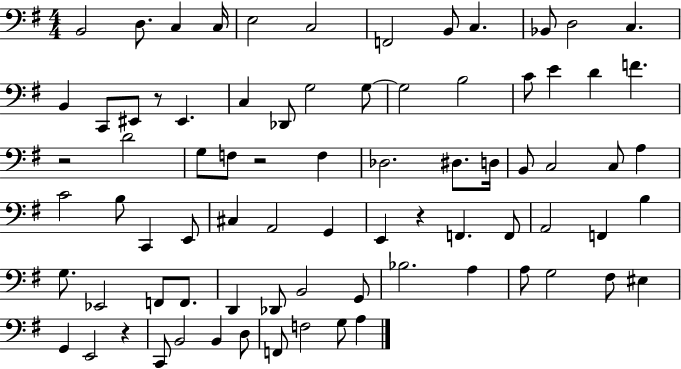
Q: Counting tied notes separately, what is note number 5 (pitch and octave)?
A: E3